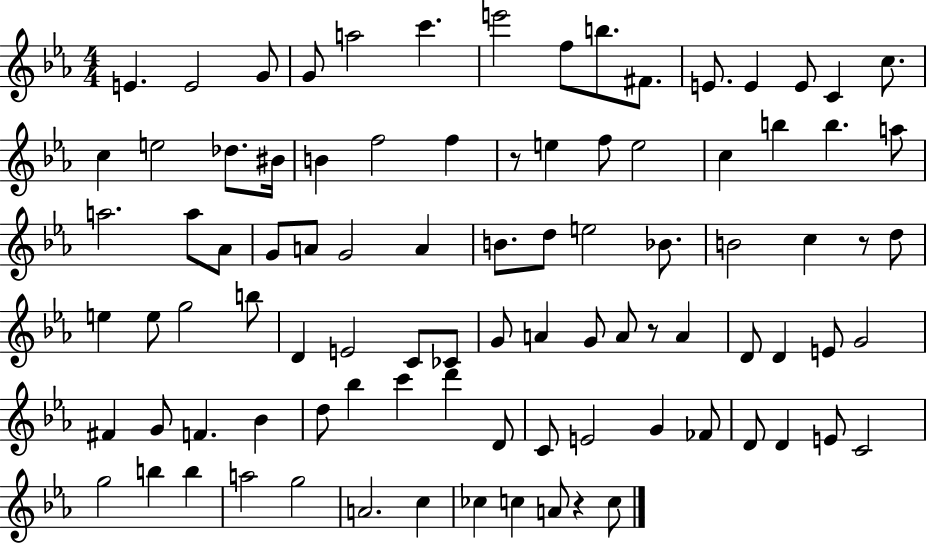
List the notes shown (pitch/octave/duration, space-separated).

E4/q. E4/h G4/e G4/e A5/h C6/q. E6/h F5/e B5/e. F#4/e. E4/e. E4/q E4/e C4/q C5/e. C5/q E5/h Db5/e. B#4/s B4/q F5/h F5/q R/e E5/q F5/e E5/h C5/q B5/q B5/q. A5/e A5/h. A5/e Ab4/e G4/e A4/e G4/h A4/q B4/e. D5/e E5/h Bb4/e. B4/h C5/q R/e D5/e E5/q E5/e G5/h B5/e D4/q E4/h C4/e Cb4/e G4/e A4/q G4/e A4/e R/e A4/q D4/e D4/q E4/e G4/h F#4/q G4/e F4/q. Bb4/q D5/e Bb5/q C6/q D6/q D4/e C4/e E4/h G4/q Fb4/e D4/e D4/q E4/e C4/h G5/h B5/q B5/q A5/h G5/h A4/h. C5/q Cb5/q C5/q A4/e R/q C5/e